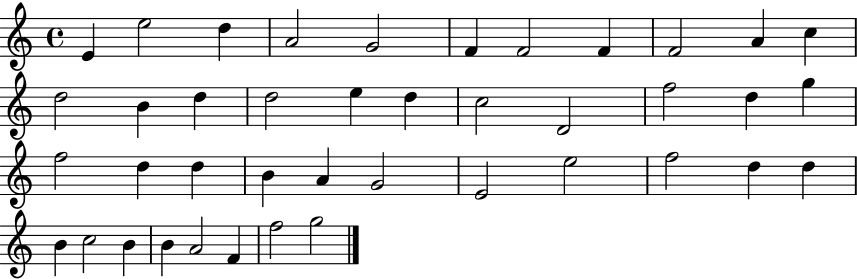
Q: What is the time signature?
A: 4/4